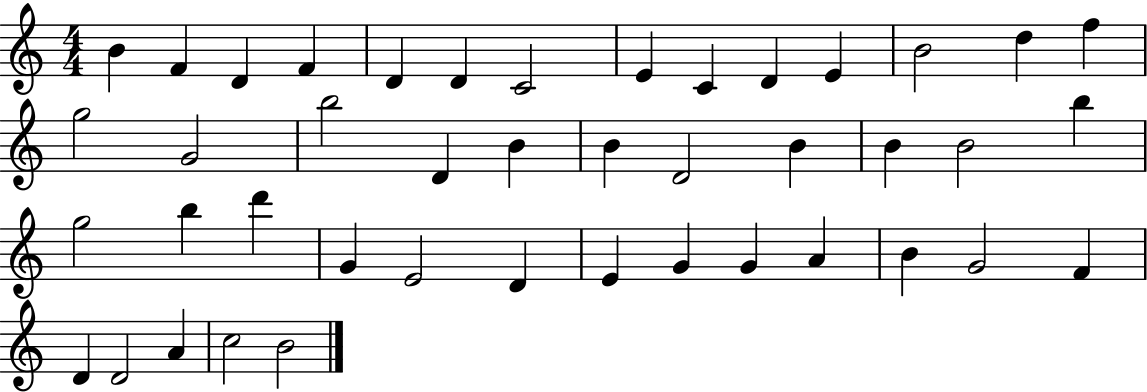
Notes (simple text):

B4/q F4/q D4/q F4/q D4/q D4/q C4/h E4/q C4/q D4/q E4/q B4/h D5/q F5/q G5/h G4/h B5/h D4/q B4/q B4/q D4/h B4/q B4/q B4/h B5/q G5/h B5/q D6/q G4/q E4/h D4/q E4/q G4/q G4/q A4/q B4/q G4/h F4/q D4/q D4/h A4/q C5/h B4/h